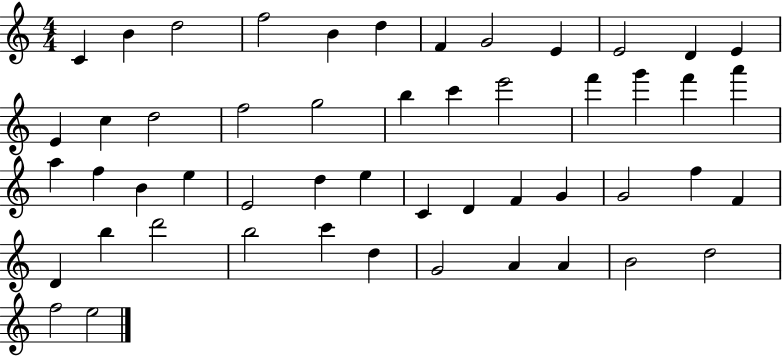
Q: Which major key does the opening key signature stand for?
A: C major